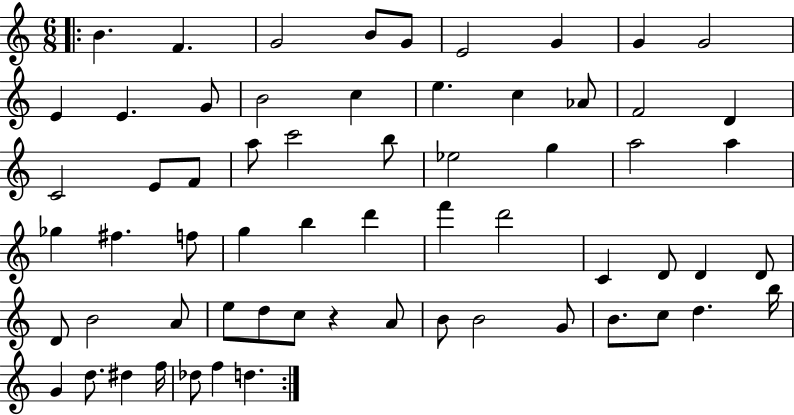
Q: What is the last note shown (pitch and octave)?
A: D5